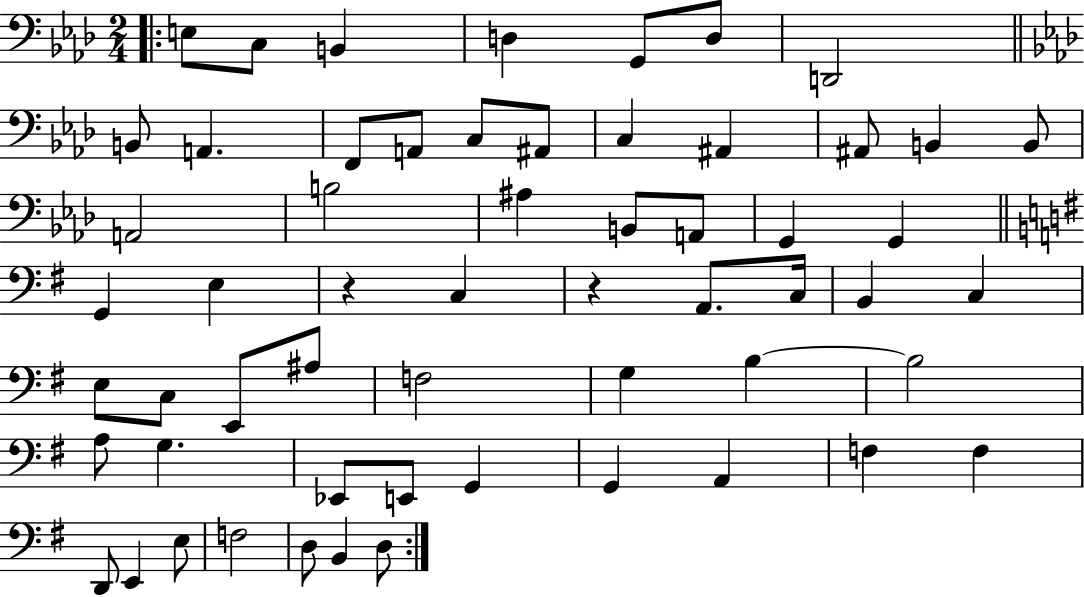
E3/e C3/e B2/q D3/q G2/e D3/e D2/h B2/e A2/q. F2/e A2/e C3/e A#2/e C3/q A#2/q A#2/e B2/q B2/e A2/h B3/h A#3/q B2/e A2/e G2/q G2/q G2/q E3/q R/q C3/q R/q A2/e. C3/s B2/q C3/q E3/e C3/e E2/e A#3/e F3/h G3/q B3/q B3/h A3/e G3/q. Eb2/e E2/e G2/q G2/q A2/q F3/q F3/q D2/e E2/q E3/e F3/h D3/e B2/q D3/e